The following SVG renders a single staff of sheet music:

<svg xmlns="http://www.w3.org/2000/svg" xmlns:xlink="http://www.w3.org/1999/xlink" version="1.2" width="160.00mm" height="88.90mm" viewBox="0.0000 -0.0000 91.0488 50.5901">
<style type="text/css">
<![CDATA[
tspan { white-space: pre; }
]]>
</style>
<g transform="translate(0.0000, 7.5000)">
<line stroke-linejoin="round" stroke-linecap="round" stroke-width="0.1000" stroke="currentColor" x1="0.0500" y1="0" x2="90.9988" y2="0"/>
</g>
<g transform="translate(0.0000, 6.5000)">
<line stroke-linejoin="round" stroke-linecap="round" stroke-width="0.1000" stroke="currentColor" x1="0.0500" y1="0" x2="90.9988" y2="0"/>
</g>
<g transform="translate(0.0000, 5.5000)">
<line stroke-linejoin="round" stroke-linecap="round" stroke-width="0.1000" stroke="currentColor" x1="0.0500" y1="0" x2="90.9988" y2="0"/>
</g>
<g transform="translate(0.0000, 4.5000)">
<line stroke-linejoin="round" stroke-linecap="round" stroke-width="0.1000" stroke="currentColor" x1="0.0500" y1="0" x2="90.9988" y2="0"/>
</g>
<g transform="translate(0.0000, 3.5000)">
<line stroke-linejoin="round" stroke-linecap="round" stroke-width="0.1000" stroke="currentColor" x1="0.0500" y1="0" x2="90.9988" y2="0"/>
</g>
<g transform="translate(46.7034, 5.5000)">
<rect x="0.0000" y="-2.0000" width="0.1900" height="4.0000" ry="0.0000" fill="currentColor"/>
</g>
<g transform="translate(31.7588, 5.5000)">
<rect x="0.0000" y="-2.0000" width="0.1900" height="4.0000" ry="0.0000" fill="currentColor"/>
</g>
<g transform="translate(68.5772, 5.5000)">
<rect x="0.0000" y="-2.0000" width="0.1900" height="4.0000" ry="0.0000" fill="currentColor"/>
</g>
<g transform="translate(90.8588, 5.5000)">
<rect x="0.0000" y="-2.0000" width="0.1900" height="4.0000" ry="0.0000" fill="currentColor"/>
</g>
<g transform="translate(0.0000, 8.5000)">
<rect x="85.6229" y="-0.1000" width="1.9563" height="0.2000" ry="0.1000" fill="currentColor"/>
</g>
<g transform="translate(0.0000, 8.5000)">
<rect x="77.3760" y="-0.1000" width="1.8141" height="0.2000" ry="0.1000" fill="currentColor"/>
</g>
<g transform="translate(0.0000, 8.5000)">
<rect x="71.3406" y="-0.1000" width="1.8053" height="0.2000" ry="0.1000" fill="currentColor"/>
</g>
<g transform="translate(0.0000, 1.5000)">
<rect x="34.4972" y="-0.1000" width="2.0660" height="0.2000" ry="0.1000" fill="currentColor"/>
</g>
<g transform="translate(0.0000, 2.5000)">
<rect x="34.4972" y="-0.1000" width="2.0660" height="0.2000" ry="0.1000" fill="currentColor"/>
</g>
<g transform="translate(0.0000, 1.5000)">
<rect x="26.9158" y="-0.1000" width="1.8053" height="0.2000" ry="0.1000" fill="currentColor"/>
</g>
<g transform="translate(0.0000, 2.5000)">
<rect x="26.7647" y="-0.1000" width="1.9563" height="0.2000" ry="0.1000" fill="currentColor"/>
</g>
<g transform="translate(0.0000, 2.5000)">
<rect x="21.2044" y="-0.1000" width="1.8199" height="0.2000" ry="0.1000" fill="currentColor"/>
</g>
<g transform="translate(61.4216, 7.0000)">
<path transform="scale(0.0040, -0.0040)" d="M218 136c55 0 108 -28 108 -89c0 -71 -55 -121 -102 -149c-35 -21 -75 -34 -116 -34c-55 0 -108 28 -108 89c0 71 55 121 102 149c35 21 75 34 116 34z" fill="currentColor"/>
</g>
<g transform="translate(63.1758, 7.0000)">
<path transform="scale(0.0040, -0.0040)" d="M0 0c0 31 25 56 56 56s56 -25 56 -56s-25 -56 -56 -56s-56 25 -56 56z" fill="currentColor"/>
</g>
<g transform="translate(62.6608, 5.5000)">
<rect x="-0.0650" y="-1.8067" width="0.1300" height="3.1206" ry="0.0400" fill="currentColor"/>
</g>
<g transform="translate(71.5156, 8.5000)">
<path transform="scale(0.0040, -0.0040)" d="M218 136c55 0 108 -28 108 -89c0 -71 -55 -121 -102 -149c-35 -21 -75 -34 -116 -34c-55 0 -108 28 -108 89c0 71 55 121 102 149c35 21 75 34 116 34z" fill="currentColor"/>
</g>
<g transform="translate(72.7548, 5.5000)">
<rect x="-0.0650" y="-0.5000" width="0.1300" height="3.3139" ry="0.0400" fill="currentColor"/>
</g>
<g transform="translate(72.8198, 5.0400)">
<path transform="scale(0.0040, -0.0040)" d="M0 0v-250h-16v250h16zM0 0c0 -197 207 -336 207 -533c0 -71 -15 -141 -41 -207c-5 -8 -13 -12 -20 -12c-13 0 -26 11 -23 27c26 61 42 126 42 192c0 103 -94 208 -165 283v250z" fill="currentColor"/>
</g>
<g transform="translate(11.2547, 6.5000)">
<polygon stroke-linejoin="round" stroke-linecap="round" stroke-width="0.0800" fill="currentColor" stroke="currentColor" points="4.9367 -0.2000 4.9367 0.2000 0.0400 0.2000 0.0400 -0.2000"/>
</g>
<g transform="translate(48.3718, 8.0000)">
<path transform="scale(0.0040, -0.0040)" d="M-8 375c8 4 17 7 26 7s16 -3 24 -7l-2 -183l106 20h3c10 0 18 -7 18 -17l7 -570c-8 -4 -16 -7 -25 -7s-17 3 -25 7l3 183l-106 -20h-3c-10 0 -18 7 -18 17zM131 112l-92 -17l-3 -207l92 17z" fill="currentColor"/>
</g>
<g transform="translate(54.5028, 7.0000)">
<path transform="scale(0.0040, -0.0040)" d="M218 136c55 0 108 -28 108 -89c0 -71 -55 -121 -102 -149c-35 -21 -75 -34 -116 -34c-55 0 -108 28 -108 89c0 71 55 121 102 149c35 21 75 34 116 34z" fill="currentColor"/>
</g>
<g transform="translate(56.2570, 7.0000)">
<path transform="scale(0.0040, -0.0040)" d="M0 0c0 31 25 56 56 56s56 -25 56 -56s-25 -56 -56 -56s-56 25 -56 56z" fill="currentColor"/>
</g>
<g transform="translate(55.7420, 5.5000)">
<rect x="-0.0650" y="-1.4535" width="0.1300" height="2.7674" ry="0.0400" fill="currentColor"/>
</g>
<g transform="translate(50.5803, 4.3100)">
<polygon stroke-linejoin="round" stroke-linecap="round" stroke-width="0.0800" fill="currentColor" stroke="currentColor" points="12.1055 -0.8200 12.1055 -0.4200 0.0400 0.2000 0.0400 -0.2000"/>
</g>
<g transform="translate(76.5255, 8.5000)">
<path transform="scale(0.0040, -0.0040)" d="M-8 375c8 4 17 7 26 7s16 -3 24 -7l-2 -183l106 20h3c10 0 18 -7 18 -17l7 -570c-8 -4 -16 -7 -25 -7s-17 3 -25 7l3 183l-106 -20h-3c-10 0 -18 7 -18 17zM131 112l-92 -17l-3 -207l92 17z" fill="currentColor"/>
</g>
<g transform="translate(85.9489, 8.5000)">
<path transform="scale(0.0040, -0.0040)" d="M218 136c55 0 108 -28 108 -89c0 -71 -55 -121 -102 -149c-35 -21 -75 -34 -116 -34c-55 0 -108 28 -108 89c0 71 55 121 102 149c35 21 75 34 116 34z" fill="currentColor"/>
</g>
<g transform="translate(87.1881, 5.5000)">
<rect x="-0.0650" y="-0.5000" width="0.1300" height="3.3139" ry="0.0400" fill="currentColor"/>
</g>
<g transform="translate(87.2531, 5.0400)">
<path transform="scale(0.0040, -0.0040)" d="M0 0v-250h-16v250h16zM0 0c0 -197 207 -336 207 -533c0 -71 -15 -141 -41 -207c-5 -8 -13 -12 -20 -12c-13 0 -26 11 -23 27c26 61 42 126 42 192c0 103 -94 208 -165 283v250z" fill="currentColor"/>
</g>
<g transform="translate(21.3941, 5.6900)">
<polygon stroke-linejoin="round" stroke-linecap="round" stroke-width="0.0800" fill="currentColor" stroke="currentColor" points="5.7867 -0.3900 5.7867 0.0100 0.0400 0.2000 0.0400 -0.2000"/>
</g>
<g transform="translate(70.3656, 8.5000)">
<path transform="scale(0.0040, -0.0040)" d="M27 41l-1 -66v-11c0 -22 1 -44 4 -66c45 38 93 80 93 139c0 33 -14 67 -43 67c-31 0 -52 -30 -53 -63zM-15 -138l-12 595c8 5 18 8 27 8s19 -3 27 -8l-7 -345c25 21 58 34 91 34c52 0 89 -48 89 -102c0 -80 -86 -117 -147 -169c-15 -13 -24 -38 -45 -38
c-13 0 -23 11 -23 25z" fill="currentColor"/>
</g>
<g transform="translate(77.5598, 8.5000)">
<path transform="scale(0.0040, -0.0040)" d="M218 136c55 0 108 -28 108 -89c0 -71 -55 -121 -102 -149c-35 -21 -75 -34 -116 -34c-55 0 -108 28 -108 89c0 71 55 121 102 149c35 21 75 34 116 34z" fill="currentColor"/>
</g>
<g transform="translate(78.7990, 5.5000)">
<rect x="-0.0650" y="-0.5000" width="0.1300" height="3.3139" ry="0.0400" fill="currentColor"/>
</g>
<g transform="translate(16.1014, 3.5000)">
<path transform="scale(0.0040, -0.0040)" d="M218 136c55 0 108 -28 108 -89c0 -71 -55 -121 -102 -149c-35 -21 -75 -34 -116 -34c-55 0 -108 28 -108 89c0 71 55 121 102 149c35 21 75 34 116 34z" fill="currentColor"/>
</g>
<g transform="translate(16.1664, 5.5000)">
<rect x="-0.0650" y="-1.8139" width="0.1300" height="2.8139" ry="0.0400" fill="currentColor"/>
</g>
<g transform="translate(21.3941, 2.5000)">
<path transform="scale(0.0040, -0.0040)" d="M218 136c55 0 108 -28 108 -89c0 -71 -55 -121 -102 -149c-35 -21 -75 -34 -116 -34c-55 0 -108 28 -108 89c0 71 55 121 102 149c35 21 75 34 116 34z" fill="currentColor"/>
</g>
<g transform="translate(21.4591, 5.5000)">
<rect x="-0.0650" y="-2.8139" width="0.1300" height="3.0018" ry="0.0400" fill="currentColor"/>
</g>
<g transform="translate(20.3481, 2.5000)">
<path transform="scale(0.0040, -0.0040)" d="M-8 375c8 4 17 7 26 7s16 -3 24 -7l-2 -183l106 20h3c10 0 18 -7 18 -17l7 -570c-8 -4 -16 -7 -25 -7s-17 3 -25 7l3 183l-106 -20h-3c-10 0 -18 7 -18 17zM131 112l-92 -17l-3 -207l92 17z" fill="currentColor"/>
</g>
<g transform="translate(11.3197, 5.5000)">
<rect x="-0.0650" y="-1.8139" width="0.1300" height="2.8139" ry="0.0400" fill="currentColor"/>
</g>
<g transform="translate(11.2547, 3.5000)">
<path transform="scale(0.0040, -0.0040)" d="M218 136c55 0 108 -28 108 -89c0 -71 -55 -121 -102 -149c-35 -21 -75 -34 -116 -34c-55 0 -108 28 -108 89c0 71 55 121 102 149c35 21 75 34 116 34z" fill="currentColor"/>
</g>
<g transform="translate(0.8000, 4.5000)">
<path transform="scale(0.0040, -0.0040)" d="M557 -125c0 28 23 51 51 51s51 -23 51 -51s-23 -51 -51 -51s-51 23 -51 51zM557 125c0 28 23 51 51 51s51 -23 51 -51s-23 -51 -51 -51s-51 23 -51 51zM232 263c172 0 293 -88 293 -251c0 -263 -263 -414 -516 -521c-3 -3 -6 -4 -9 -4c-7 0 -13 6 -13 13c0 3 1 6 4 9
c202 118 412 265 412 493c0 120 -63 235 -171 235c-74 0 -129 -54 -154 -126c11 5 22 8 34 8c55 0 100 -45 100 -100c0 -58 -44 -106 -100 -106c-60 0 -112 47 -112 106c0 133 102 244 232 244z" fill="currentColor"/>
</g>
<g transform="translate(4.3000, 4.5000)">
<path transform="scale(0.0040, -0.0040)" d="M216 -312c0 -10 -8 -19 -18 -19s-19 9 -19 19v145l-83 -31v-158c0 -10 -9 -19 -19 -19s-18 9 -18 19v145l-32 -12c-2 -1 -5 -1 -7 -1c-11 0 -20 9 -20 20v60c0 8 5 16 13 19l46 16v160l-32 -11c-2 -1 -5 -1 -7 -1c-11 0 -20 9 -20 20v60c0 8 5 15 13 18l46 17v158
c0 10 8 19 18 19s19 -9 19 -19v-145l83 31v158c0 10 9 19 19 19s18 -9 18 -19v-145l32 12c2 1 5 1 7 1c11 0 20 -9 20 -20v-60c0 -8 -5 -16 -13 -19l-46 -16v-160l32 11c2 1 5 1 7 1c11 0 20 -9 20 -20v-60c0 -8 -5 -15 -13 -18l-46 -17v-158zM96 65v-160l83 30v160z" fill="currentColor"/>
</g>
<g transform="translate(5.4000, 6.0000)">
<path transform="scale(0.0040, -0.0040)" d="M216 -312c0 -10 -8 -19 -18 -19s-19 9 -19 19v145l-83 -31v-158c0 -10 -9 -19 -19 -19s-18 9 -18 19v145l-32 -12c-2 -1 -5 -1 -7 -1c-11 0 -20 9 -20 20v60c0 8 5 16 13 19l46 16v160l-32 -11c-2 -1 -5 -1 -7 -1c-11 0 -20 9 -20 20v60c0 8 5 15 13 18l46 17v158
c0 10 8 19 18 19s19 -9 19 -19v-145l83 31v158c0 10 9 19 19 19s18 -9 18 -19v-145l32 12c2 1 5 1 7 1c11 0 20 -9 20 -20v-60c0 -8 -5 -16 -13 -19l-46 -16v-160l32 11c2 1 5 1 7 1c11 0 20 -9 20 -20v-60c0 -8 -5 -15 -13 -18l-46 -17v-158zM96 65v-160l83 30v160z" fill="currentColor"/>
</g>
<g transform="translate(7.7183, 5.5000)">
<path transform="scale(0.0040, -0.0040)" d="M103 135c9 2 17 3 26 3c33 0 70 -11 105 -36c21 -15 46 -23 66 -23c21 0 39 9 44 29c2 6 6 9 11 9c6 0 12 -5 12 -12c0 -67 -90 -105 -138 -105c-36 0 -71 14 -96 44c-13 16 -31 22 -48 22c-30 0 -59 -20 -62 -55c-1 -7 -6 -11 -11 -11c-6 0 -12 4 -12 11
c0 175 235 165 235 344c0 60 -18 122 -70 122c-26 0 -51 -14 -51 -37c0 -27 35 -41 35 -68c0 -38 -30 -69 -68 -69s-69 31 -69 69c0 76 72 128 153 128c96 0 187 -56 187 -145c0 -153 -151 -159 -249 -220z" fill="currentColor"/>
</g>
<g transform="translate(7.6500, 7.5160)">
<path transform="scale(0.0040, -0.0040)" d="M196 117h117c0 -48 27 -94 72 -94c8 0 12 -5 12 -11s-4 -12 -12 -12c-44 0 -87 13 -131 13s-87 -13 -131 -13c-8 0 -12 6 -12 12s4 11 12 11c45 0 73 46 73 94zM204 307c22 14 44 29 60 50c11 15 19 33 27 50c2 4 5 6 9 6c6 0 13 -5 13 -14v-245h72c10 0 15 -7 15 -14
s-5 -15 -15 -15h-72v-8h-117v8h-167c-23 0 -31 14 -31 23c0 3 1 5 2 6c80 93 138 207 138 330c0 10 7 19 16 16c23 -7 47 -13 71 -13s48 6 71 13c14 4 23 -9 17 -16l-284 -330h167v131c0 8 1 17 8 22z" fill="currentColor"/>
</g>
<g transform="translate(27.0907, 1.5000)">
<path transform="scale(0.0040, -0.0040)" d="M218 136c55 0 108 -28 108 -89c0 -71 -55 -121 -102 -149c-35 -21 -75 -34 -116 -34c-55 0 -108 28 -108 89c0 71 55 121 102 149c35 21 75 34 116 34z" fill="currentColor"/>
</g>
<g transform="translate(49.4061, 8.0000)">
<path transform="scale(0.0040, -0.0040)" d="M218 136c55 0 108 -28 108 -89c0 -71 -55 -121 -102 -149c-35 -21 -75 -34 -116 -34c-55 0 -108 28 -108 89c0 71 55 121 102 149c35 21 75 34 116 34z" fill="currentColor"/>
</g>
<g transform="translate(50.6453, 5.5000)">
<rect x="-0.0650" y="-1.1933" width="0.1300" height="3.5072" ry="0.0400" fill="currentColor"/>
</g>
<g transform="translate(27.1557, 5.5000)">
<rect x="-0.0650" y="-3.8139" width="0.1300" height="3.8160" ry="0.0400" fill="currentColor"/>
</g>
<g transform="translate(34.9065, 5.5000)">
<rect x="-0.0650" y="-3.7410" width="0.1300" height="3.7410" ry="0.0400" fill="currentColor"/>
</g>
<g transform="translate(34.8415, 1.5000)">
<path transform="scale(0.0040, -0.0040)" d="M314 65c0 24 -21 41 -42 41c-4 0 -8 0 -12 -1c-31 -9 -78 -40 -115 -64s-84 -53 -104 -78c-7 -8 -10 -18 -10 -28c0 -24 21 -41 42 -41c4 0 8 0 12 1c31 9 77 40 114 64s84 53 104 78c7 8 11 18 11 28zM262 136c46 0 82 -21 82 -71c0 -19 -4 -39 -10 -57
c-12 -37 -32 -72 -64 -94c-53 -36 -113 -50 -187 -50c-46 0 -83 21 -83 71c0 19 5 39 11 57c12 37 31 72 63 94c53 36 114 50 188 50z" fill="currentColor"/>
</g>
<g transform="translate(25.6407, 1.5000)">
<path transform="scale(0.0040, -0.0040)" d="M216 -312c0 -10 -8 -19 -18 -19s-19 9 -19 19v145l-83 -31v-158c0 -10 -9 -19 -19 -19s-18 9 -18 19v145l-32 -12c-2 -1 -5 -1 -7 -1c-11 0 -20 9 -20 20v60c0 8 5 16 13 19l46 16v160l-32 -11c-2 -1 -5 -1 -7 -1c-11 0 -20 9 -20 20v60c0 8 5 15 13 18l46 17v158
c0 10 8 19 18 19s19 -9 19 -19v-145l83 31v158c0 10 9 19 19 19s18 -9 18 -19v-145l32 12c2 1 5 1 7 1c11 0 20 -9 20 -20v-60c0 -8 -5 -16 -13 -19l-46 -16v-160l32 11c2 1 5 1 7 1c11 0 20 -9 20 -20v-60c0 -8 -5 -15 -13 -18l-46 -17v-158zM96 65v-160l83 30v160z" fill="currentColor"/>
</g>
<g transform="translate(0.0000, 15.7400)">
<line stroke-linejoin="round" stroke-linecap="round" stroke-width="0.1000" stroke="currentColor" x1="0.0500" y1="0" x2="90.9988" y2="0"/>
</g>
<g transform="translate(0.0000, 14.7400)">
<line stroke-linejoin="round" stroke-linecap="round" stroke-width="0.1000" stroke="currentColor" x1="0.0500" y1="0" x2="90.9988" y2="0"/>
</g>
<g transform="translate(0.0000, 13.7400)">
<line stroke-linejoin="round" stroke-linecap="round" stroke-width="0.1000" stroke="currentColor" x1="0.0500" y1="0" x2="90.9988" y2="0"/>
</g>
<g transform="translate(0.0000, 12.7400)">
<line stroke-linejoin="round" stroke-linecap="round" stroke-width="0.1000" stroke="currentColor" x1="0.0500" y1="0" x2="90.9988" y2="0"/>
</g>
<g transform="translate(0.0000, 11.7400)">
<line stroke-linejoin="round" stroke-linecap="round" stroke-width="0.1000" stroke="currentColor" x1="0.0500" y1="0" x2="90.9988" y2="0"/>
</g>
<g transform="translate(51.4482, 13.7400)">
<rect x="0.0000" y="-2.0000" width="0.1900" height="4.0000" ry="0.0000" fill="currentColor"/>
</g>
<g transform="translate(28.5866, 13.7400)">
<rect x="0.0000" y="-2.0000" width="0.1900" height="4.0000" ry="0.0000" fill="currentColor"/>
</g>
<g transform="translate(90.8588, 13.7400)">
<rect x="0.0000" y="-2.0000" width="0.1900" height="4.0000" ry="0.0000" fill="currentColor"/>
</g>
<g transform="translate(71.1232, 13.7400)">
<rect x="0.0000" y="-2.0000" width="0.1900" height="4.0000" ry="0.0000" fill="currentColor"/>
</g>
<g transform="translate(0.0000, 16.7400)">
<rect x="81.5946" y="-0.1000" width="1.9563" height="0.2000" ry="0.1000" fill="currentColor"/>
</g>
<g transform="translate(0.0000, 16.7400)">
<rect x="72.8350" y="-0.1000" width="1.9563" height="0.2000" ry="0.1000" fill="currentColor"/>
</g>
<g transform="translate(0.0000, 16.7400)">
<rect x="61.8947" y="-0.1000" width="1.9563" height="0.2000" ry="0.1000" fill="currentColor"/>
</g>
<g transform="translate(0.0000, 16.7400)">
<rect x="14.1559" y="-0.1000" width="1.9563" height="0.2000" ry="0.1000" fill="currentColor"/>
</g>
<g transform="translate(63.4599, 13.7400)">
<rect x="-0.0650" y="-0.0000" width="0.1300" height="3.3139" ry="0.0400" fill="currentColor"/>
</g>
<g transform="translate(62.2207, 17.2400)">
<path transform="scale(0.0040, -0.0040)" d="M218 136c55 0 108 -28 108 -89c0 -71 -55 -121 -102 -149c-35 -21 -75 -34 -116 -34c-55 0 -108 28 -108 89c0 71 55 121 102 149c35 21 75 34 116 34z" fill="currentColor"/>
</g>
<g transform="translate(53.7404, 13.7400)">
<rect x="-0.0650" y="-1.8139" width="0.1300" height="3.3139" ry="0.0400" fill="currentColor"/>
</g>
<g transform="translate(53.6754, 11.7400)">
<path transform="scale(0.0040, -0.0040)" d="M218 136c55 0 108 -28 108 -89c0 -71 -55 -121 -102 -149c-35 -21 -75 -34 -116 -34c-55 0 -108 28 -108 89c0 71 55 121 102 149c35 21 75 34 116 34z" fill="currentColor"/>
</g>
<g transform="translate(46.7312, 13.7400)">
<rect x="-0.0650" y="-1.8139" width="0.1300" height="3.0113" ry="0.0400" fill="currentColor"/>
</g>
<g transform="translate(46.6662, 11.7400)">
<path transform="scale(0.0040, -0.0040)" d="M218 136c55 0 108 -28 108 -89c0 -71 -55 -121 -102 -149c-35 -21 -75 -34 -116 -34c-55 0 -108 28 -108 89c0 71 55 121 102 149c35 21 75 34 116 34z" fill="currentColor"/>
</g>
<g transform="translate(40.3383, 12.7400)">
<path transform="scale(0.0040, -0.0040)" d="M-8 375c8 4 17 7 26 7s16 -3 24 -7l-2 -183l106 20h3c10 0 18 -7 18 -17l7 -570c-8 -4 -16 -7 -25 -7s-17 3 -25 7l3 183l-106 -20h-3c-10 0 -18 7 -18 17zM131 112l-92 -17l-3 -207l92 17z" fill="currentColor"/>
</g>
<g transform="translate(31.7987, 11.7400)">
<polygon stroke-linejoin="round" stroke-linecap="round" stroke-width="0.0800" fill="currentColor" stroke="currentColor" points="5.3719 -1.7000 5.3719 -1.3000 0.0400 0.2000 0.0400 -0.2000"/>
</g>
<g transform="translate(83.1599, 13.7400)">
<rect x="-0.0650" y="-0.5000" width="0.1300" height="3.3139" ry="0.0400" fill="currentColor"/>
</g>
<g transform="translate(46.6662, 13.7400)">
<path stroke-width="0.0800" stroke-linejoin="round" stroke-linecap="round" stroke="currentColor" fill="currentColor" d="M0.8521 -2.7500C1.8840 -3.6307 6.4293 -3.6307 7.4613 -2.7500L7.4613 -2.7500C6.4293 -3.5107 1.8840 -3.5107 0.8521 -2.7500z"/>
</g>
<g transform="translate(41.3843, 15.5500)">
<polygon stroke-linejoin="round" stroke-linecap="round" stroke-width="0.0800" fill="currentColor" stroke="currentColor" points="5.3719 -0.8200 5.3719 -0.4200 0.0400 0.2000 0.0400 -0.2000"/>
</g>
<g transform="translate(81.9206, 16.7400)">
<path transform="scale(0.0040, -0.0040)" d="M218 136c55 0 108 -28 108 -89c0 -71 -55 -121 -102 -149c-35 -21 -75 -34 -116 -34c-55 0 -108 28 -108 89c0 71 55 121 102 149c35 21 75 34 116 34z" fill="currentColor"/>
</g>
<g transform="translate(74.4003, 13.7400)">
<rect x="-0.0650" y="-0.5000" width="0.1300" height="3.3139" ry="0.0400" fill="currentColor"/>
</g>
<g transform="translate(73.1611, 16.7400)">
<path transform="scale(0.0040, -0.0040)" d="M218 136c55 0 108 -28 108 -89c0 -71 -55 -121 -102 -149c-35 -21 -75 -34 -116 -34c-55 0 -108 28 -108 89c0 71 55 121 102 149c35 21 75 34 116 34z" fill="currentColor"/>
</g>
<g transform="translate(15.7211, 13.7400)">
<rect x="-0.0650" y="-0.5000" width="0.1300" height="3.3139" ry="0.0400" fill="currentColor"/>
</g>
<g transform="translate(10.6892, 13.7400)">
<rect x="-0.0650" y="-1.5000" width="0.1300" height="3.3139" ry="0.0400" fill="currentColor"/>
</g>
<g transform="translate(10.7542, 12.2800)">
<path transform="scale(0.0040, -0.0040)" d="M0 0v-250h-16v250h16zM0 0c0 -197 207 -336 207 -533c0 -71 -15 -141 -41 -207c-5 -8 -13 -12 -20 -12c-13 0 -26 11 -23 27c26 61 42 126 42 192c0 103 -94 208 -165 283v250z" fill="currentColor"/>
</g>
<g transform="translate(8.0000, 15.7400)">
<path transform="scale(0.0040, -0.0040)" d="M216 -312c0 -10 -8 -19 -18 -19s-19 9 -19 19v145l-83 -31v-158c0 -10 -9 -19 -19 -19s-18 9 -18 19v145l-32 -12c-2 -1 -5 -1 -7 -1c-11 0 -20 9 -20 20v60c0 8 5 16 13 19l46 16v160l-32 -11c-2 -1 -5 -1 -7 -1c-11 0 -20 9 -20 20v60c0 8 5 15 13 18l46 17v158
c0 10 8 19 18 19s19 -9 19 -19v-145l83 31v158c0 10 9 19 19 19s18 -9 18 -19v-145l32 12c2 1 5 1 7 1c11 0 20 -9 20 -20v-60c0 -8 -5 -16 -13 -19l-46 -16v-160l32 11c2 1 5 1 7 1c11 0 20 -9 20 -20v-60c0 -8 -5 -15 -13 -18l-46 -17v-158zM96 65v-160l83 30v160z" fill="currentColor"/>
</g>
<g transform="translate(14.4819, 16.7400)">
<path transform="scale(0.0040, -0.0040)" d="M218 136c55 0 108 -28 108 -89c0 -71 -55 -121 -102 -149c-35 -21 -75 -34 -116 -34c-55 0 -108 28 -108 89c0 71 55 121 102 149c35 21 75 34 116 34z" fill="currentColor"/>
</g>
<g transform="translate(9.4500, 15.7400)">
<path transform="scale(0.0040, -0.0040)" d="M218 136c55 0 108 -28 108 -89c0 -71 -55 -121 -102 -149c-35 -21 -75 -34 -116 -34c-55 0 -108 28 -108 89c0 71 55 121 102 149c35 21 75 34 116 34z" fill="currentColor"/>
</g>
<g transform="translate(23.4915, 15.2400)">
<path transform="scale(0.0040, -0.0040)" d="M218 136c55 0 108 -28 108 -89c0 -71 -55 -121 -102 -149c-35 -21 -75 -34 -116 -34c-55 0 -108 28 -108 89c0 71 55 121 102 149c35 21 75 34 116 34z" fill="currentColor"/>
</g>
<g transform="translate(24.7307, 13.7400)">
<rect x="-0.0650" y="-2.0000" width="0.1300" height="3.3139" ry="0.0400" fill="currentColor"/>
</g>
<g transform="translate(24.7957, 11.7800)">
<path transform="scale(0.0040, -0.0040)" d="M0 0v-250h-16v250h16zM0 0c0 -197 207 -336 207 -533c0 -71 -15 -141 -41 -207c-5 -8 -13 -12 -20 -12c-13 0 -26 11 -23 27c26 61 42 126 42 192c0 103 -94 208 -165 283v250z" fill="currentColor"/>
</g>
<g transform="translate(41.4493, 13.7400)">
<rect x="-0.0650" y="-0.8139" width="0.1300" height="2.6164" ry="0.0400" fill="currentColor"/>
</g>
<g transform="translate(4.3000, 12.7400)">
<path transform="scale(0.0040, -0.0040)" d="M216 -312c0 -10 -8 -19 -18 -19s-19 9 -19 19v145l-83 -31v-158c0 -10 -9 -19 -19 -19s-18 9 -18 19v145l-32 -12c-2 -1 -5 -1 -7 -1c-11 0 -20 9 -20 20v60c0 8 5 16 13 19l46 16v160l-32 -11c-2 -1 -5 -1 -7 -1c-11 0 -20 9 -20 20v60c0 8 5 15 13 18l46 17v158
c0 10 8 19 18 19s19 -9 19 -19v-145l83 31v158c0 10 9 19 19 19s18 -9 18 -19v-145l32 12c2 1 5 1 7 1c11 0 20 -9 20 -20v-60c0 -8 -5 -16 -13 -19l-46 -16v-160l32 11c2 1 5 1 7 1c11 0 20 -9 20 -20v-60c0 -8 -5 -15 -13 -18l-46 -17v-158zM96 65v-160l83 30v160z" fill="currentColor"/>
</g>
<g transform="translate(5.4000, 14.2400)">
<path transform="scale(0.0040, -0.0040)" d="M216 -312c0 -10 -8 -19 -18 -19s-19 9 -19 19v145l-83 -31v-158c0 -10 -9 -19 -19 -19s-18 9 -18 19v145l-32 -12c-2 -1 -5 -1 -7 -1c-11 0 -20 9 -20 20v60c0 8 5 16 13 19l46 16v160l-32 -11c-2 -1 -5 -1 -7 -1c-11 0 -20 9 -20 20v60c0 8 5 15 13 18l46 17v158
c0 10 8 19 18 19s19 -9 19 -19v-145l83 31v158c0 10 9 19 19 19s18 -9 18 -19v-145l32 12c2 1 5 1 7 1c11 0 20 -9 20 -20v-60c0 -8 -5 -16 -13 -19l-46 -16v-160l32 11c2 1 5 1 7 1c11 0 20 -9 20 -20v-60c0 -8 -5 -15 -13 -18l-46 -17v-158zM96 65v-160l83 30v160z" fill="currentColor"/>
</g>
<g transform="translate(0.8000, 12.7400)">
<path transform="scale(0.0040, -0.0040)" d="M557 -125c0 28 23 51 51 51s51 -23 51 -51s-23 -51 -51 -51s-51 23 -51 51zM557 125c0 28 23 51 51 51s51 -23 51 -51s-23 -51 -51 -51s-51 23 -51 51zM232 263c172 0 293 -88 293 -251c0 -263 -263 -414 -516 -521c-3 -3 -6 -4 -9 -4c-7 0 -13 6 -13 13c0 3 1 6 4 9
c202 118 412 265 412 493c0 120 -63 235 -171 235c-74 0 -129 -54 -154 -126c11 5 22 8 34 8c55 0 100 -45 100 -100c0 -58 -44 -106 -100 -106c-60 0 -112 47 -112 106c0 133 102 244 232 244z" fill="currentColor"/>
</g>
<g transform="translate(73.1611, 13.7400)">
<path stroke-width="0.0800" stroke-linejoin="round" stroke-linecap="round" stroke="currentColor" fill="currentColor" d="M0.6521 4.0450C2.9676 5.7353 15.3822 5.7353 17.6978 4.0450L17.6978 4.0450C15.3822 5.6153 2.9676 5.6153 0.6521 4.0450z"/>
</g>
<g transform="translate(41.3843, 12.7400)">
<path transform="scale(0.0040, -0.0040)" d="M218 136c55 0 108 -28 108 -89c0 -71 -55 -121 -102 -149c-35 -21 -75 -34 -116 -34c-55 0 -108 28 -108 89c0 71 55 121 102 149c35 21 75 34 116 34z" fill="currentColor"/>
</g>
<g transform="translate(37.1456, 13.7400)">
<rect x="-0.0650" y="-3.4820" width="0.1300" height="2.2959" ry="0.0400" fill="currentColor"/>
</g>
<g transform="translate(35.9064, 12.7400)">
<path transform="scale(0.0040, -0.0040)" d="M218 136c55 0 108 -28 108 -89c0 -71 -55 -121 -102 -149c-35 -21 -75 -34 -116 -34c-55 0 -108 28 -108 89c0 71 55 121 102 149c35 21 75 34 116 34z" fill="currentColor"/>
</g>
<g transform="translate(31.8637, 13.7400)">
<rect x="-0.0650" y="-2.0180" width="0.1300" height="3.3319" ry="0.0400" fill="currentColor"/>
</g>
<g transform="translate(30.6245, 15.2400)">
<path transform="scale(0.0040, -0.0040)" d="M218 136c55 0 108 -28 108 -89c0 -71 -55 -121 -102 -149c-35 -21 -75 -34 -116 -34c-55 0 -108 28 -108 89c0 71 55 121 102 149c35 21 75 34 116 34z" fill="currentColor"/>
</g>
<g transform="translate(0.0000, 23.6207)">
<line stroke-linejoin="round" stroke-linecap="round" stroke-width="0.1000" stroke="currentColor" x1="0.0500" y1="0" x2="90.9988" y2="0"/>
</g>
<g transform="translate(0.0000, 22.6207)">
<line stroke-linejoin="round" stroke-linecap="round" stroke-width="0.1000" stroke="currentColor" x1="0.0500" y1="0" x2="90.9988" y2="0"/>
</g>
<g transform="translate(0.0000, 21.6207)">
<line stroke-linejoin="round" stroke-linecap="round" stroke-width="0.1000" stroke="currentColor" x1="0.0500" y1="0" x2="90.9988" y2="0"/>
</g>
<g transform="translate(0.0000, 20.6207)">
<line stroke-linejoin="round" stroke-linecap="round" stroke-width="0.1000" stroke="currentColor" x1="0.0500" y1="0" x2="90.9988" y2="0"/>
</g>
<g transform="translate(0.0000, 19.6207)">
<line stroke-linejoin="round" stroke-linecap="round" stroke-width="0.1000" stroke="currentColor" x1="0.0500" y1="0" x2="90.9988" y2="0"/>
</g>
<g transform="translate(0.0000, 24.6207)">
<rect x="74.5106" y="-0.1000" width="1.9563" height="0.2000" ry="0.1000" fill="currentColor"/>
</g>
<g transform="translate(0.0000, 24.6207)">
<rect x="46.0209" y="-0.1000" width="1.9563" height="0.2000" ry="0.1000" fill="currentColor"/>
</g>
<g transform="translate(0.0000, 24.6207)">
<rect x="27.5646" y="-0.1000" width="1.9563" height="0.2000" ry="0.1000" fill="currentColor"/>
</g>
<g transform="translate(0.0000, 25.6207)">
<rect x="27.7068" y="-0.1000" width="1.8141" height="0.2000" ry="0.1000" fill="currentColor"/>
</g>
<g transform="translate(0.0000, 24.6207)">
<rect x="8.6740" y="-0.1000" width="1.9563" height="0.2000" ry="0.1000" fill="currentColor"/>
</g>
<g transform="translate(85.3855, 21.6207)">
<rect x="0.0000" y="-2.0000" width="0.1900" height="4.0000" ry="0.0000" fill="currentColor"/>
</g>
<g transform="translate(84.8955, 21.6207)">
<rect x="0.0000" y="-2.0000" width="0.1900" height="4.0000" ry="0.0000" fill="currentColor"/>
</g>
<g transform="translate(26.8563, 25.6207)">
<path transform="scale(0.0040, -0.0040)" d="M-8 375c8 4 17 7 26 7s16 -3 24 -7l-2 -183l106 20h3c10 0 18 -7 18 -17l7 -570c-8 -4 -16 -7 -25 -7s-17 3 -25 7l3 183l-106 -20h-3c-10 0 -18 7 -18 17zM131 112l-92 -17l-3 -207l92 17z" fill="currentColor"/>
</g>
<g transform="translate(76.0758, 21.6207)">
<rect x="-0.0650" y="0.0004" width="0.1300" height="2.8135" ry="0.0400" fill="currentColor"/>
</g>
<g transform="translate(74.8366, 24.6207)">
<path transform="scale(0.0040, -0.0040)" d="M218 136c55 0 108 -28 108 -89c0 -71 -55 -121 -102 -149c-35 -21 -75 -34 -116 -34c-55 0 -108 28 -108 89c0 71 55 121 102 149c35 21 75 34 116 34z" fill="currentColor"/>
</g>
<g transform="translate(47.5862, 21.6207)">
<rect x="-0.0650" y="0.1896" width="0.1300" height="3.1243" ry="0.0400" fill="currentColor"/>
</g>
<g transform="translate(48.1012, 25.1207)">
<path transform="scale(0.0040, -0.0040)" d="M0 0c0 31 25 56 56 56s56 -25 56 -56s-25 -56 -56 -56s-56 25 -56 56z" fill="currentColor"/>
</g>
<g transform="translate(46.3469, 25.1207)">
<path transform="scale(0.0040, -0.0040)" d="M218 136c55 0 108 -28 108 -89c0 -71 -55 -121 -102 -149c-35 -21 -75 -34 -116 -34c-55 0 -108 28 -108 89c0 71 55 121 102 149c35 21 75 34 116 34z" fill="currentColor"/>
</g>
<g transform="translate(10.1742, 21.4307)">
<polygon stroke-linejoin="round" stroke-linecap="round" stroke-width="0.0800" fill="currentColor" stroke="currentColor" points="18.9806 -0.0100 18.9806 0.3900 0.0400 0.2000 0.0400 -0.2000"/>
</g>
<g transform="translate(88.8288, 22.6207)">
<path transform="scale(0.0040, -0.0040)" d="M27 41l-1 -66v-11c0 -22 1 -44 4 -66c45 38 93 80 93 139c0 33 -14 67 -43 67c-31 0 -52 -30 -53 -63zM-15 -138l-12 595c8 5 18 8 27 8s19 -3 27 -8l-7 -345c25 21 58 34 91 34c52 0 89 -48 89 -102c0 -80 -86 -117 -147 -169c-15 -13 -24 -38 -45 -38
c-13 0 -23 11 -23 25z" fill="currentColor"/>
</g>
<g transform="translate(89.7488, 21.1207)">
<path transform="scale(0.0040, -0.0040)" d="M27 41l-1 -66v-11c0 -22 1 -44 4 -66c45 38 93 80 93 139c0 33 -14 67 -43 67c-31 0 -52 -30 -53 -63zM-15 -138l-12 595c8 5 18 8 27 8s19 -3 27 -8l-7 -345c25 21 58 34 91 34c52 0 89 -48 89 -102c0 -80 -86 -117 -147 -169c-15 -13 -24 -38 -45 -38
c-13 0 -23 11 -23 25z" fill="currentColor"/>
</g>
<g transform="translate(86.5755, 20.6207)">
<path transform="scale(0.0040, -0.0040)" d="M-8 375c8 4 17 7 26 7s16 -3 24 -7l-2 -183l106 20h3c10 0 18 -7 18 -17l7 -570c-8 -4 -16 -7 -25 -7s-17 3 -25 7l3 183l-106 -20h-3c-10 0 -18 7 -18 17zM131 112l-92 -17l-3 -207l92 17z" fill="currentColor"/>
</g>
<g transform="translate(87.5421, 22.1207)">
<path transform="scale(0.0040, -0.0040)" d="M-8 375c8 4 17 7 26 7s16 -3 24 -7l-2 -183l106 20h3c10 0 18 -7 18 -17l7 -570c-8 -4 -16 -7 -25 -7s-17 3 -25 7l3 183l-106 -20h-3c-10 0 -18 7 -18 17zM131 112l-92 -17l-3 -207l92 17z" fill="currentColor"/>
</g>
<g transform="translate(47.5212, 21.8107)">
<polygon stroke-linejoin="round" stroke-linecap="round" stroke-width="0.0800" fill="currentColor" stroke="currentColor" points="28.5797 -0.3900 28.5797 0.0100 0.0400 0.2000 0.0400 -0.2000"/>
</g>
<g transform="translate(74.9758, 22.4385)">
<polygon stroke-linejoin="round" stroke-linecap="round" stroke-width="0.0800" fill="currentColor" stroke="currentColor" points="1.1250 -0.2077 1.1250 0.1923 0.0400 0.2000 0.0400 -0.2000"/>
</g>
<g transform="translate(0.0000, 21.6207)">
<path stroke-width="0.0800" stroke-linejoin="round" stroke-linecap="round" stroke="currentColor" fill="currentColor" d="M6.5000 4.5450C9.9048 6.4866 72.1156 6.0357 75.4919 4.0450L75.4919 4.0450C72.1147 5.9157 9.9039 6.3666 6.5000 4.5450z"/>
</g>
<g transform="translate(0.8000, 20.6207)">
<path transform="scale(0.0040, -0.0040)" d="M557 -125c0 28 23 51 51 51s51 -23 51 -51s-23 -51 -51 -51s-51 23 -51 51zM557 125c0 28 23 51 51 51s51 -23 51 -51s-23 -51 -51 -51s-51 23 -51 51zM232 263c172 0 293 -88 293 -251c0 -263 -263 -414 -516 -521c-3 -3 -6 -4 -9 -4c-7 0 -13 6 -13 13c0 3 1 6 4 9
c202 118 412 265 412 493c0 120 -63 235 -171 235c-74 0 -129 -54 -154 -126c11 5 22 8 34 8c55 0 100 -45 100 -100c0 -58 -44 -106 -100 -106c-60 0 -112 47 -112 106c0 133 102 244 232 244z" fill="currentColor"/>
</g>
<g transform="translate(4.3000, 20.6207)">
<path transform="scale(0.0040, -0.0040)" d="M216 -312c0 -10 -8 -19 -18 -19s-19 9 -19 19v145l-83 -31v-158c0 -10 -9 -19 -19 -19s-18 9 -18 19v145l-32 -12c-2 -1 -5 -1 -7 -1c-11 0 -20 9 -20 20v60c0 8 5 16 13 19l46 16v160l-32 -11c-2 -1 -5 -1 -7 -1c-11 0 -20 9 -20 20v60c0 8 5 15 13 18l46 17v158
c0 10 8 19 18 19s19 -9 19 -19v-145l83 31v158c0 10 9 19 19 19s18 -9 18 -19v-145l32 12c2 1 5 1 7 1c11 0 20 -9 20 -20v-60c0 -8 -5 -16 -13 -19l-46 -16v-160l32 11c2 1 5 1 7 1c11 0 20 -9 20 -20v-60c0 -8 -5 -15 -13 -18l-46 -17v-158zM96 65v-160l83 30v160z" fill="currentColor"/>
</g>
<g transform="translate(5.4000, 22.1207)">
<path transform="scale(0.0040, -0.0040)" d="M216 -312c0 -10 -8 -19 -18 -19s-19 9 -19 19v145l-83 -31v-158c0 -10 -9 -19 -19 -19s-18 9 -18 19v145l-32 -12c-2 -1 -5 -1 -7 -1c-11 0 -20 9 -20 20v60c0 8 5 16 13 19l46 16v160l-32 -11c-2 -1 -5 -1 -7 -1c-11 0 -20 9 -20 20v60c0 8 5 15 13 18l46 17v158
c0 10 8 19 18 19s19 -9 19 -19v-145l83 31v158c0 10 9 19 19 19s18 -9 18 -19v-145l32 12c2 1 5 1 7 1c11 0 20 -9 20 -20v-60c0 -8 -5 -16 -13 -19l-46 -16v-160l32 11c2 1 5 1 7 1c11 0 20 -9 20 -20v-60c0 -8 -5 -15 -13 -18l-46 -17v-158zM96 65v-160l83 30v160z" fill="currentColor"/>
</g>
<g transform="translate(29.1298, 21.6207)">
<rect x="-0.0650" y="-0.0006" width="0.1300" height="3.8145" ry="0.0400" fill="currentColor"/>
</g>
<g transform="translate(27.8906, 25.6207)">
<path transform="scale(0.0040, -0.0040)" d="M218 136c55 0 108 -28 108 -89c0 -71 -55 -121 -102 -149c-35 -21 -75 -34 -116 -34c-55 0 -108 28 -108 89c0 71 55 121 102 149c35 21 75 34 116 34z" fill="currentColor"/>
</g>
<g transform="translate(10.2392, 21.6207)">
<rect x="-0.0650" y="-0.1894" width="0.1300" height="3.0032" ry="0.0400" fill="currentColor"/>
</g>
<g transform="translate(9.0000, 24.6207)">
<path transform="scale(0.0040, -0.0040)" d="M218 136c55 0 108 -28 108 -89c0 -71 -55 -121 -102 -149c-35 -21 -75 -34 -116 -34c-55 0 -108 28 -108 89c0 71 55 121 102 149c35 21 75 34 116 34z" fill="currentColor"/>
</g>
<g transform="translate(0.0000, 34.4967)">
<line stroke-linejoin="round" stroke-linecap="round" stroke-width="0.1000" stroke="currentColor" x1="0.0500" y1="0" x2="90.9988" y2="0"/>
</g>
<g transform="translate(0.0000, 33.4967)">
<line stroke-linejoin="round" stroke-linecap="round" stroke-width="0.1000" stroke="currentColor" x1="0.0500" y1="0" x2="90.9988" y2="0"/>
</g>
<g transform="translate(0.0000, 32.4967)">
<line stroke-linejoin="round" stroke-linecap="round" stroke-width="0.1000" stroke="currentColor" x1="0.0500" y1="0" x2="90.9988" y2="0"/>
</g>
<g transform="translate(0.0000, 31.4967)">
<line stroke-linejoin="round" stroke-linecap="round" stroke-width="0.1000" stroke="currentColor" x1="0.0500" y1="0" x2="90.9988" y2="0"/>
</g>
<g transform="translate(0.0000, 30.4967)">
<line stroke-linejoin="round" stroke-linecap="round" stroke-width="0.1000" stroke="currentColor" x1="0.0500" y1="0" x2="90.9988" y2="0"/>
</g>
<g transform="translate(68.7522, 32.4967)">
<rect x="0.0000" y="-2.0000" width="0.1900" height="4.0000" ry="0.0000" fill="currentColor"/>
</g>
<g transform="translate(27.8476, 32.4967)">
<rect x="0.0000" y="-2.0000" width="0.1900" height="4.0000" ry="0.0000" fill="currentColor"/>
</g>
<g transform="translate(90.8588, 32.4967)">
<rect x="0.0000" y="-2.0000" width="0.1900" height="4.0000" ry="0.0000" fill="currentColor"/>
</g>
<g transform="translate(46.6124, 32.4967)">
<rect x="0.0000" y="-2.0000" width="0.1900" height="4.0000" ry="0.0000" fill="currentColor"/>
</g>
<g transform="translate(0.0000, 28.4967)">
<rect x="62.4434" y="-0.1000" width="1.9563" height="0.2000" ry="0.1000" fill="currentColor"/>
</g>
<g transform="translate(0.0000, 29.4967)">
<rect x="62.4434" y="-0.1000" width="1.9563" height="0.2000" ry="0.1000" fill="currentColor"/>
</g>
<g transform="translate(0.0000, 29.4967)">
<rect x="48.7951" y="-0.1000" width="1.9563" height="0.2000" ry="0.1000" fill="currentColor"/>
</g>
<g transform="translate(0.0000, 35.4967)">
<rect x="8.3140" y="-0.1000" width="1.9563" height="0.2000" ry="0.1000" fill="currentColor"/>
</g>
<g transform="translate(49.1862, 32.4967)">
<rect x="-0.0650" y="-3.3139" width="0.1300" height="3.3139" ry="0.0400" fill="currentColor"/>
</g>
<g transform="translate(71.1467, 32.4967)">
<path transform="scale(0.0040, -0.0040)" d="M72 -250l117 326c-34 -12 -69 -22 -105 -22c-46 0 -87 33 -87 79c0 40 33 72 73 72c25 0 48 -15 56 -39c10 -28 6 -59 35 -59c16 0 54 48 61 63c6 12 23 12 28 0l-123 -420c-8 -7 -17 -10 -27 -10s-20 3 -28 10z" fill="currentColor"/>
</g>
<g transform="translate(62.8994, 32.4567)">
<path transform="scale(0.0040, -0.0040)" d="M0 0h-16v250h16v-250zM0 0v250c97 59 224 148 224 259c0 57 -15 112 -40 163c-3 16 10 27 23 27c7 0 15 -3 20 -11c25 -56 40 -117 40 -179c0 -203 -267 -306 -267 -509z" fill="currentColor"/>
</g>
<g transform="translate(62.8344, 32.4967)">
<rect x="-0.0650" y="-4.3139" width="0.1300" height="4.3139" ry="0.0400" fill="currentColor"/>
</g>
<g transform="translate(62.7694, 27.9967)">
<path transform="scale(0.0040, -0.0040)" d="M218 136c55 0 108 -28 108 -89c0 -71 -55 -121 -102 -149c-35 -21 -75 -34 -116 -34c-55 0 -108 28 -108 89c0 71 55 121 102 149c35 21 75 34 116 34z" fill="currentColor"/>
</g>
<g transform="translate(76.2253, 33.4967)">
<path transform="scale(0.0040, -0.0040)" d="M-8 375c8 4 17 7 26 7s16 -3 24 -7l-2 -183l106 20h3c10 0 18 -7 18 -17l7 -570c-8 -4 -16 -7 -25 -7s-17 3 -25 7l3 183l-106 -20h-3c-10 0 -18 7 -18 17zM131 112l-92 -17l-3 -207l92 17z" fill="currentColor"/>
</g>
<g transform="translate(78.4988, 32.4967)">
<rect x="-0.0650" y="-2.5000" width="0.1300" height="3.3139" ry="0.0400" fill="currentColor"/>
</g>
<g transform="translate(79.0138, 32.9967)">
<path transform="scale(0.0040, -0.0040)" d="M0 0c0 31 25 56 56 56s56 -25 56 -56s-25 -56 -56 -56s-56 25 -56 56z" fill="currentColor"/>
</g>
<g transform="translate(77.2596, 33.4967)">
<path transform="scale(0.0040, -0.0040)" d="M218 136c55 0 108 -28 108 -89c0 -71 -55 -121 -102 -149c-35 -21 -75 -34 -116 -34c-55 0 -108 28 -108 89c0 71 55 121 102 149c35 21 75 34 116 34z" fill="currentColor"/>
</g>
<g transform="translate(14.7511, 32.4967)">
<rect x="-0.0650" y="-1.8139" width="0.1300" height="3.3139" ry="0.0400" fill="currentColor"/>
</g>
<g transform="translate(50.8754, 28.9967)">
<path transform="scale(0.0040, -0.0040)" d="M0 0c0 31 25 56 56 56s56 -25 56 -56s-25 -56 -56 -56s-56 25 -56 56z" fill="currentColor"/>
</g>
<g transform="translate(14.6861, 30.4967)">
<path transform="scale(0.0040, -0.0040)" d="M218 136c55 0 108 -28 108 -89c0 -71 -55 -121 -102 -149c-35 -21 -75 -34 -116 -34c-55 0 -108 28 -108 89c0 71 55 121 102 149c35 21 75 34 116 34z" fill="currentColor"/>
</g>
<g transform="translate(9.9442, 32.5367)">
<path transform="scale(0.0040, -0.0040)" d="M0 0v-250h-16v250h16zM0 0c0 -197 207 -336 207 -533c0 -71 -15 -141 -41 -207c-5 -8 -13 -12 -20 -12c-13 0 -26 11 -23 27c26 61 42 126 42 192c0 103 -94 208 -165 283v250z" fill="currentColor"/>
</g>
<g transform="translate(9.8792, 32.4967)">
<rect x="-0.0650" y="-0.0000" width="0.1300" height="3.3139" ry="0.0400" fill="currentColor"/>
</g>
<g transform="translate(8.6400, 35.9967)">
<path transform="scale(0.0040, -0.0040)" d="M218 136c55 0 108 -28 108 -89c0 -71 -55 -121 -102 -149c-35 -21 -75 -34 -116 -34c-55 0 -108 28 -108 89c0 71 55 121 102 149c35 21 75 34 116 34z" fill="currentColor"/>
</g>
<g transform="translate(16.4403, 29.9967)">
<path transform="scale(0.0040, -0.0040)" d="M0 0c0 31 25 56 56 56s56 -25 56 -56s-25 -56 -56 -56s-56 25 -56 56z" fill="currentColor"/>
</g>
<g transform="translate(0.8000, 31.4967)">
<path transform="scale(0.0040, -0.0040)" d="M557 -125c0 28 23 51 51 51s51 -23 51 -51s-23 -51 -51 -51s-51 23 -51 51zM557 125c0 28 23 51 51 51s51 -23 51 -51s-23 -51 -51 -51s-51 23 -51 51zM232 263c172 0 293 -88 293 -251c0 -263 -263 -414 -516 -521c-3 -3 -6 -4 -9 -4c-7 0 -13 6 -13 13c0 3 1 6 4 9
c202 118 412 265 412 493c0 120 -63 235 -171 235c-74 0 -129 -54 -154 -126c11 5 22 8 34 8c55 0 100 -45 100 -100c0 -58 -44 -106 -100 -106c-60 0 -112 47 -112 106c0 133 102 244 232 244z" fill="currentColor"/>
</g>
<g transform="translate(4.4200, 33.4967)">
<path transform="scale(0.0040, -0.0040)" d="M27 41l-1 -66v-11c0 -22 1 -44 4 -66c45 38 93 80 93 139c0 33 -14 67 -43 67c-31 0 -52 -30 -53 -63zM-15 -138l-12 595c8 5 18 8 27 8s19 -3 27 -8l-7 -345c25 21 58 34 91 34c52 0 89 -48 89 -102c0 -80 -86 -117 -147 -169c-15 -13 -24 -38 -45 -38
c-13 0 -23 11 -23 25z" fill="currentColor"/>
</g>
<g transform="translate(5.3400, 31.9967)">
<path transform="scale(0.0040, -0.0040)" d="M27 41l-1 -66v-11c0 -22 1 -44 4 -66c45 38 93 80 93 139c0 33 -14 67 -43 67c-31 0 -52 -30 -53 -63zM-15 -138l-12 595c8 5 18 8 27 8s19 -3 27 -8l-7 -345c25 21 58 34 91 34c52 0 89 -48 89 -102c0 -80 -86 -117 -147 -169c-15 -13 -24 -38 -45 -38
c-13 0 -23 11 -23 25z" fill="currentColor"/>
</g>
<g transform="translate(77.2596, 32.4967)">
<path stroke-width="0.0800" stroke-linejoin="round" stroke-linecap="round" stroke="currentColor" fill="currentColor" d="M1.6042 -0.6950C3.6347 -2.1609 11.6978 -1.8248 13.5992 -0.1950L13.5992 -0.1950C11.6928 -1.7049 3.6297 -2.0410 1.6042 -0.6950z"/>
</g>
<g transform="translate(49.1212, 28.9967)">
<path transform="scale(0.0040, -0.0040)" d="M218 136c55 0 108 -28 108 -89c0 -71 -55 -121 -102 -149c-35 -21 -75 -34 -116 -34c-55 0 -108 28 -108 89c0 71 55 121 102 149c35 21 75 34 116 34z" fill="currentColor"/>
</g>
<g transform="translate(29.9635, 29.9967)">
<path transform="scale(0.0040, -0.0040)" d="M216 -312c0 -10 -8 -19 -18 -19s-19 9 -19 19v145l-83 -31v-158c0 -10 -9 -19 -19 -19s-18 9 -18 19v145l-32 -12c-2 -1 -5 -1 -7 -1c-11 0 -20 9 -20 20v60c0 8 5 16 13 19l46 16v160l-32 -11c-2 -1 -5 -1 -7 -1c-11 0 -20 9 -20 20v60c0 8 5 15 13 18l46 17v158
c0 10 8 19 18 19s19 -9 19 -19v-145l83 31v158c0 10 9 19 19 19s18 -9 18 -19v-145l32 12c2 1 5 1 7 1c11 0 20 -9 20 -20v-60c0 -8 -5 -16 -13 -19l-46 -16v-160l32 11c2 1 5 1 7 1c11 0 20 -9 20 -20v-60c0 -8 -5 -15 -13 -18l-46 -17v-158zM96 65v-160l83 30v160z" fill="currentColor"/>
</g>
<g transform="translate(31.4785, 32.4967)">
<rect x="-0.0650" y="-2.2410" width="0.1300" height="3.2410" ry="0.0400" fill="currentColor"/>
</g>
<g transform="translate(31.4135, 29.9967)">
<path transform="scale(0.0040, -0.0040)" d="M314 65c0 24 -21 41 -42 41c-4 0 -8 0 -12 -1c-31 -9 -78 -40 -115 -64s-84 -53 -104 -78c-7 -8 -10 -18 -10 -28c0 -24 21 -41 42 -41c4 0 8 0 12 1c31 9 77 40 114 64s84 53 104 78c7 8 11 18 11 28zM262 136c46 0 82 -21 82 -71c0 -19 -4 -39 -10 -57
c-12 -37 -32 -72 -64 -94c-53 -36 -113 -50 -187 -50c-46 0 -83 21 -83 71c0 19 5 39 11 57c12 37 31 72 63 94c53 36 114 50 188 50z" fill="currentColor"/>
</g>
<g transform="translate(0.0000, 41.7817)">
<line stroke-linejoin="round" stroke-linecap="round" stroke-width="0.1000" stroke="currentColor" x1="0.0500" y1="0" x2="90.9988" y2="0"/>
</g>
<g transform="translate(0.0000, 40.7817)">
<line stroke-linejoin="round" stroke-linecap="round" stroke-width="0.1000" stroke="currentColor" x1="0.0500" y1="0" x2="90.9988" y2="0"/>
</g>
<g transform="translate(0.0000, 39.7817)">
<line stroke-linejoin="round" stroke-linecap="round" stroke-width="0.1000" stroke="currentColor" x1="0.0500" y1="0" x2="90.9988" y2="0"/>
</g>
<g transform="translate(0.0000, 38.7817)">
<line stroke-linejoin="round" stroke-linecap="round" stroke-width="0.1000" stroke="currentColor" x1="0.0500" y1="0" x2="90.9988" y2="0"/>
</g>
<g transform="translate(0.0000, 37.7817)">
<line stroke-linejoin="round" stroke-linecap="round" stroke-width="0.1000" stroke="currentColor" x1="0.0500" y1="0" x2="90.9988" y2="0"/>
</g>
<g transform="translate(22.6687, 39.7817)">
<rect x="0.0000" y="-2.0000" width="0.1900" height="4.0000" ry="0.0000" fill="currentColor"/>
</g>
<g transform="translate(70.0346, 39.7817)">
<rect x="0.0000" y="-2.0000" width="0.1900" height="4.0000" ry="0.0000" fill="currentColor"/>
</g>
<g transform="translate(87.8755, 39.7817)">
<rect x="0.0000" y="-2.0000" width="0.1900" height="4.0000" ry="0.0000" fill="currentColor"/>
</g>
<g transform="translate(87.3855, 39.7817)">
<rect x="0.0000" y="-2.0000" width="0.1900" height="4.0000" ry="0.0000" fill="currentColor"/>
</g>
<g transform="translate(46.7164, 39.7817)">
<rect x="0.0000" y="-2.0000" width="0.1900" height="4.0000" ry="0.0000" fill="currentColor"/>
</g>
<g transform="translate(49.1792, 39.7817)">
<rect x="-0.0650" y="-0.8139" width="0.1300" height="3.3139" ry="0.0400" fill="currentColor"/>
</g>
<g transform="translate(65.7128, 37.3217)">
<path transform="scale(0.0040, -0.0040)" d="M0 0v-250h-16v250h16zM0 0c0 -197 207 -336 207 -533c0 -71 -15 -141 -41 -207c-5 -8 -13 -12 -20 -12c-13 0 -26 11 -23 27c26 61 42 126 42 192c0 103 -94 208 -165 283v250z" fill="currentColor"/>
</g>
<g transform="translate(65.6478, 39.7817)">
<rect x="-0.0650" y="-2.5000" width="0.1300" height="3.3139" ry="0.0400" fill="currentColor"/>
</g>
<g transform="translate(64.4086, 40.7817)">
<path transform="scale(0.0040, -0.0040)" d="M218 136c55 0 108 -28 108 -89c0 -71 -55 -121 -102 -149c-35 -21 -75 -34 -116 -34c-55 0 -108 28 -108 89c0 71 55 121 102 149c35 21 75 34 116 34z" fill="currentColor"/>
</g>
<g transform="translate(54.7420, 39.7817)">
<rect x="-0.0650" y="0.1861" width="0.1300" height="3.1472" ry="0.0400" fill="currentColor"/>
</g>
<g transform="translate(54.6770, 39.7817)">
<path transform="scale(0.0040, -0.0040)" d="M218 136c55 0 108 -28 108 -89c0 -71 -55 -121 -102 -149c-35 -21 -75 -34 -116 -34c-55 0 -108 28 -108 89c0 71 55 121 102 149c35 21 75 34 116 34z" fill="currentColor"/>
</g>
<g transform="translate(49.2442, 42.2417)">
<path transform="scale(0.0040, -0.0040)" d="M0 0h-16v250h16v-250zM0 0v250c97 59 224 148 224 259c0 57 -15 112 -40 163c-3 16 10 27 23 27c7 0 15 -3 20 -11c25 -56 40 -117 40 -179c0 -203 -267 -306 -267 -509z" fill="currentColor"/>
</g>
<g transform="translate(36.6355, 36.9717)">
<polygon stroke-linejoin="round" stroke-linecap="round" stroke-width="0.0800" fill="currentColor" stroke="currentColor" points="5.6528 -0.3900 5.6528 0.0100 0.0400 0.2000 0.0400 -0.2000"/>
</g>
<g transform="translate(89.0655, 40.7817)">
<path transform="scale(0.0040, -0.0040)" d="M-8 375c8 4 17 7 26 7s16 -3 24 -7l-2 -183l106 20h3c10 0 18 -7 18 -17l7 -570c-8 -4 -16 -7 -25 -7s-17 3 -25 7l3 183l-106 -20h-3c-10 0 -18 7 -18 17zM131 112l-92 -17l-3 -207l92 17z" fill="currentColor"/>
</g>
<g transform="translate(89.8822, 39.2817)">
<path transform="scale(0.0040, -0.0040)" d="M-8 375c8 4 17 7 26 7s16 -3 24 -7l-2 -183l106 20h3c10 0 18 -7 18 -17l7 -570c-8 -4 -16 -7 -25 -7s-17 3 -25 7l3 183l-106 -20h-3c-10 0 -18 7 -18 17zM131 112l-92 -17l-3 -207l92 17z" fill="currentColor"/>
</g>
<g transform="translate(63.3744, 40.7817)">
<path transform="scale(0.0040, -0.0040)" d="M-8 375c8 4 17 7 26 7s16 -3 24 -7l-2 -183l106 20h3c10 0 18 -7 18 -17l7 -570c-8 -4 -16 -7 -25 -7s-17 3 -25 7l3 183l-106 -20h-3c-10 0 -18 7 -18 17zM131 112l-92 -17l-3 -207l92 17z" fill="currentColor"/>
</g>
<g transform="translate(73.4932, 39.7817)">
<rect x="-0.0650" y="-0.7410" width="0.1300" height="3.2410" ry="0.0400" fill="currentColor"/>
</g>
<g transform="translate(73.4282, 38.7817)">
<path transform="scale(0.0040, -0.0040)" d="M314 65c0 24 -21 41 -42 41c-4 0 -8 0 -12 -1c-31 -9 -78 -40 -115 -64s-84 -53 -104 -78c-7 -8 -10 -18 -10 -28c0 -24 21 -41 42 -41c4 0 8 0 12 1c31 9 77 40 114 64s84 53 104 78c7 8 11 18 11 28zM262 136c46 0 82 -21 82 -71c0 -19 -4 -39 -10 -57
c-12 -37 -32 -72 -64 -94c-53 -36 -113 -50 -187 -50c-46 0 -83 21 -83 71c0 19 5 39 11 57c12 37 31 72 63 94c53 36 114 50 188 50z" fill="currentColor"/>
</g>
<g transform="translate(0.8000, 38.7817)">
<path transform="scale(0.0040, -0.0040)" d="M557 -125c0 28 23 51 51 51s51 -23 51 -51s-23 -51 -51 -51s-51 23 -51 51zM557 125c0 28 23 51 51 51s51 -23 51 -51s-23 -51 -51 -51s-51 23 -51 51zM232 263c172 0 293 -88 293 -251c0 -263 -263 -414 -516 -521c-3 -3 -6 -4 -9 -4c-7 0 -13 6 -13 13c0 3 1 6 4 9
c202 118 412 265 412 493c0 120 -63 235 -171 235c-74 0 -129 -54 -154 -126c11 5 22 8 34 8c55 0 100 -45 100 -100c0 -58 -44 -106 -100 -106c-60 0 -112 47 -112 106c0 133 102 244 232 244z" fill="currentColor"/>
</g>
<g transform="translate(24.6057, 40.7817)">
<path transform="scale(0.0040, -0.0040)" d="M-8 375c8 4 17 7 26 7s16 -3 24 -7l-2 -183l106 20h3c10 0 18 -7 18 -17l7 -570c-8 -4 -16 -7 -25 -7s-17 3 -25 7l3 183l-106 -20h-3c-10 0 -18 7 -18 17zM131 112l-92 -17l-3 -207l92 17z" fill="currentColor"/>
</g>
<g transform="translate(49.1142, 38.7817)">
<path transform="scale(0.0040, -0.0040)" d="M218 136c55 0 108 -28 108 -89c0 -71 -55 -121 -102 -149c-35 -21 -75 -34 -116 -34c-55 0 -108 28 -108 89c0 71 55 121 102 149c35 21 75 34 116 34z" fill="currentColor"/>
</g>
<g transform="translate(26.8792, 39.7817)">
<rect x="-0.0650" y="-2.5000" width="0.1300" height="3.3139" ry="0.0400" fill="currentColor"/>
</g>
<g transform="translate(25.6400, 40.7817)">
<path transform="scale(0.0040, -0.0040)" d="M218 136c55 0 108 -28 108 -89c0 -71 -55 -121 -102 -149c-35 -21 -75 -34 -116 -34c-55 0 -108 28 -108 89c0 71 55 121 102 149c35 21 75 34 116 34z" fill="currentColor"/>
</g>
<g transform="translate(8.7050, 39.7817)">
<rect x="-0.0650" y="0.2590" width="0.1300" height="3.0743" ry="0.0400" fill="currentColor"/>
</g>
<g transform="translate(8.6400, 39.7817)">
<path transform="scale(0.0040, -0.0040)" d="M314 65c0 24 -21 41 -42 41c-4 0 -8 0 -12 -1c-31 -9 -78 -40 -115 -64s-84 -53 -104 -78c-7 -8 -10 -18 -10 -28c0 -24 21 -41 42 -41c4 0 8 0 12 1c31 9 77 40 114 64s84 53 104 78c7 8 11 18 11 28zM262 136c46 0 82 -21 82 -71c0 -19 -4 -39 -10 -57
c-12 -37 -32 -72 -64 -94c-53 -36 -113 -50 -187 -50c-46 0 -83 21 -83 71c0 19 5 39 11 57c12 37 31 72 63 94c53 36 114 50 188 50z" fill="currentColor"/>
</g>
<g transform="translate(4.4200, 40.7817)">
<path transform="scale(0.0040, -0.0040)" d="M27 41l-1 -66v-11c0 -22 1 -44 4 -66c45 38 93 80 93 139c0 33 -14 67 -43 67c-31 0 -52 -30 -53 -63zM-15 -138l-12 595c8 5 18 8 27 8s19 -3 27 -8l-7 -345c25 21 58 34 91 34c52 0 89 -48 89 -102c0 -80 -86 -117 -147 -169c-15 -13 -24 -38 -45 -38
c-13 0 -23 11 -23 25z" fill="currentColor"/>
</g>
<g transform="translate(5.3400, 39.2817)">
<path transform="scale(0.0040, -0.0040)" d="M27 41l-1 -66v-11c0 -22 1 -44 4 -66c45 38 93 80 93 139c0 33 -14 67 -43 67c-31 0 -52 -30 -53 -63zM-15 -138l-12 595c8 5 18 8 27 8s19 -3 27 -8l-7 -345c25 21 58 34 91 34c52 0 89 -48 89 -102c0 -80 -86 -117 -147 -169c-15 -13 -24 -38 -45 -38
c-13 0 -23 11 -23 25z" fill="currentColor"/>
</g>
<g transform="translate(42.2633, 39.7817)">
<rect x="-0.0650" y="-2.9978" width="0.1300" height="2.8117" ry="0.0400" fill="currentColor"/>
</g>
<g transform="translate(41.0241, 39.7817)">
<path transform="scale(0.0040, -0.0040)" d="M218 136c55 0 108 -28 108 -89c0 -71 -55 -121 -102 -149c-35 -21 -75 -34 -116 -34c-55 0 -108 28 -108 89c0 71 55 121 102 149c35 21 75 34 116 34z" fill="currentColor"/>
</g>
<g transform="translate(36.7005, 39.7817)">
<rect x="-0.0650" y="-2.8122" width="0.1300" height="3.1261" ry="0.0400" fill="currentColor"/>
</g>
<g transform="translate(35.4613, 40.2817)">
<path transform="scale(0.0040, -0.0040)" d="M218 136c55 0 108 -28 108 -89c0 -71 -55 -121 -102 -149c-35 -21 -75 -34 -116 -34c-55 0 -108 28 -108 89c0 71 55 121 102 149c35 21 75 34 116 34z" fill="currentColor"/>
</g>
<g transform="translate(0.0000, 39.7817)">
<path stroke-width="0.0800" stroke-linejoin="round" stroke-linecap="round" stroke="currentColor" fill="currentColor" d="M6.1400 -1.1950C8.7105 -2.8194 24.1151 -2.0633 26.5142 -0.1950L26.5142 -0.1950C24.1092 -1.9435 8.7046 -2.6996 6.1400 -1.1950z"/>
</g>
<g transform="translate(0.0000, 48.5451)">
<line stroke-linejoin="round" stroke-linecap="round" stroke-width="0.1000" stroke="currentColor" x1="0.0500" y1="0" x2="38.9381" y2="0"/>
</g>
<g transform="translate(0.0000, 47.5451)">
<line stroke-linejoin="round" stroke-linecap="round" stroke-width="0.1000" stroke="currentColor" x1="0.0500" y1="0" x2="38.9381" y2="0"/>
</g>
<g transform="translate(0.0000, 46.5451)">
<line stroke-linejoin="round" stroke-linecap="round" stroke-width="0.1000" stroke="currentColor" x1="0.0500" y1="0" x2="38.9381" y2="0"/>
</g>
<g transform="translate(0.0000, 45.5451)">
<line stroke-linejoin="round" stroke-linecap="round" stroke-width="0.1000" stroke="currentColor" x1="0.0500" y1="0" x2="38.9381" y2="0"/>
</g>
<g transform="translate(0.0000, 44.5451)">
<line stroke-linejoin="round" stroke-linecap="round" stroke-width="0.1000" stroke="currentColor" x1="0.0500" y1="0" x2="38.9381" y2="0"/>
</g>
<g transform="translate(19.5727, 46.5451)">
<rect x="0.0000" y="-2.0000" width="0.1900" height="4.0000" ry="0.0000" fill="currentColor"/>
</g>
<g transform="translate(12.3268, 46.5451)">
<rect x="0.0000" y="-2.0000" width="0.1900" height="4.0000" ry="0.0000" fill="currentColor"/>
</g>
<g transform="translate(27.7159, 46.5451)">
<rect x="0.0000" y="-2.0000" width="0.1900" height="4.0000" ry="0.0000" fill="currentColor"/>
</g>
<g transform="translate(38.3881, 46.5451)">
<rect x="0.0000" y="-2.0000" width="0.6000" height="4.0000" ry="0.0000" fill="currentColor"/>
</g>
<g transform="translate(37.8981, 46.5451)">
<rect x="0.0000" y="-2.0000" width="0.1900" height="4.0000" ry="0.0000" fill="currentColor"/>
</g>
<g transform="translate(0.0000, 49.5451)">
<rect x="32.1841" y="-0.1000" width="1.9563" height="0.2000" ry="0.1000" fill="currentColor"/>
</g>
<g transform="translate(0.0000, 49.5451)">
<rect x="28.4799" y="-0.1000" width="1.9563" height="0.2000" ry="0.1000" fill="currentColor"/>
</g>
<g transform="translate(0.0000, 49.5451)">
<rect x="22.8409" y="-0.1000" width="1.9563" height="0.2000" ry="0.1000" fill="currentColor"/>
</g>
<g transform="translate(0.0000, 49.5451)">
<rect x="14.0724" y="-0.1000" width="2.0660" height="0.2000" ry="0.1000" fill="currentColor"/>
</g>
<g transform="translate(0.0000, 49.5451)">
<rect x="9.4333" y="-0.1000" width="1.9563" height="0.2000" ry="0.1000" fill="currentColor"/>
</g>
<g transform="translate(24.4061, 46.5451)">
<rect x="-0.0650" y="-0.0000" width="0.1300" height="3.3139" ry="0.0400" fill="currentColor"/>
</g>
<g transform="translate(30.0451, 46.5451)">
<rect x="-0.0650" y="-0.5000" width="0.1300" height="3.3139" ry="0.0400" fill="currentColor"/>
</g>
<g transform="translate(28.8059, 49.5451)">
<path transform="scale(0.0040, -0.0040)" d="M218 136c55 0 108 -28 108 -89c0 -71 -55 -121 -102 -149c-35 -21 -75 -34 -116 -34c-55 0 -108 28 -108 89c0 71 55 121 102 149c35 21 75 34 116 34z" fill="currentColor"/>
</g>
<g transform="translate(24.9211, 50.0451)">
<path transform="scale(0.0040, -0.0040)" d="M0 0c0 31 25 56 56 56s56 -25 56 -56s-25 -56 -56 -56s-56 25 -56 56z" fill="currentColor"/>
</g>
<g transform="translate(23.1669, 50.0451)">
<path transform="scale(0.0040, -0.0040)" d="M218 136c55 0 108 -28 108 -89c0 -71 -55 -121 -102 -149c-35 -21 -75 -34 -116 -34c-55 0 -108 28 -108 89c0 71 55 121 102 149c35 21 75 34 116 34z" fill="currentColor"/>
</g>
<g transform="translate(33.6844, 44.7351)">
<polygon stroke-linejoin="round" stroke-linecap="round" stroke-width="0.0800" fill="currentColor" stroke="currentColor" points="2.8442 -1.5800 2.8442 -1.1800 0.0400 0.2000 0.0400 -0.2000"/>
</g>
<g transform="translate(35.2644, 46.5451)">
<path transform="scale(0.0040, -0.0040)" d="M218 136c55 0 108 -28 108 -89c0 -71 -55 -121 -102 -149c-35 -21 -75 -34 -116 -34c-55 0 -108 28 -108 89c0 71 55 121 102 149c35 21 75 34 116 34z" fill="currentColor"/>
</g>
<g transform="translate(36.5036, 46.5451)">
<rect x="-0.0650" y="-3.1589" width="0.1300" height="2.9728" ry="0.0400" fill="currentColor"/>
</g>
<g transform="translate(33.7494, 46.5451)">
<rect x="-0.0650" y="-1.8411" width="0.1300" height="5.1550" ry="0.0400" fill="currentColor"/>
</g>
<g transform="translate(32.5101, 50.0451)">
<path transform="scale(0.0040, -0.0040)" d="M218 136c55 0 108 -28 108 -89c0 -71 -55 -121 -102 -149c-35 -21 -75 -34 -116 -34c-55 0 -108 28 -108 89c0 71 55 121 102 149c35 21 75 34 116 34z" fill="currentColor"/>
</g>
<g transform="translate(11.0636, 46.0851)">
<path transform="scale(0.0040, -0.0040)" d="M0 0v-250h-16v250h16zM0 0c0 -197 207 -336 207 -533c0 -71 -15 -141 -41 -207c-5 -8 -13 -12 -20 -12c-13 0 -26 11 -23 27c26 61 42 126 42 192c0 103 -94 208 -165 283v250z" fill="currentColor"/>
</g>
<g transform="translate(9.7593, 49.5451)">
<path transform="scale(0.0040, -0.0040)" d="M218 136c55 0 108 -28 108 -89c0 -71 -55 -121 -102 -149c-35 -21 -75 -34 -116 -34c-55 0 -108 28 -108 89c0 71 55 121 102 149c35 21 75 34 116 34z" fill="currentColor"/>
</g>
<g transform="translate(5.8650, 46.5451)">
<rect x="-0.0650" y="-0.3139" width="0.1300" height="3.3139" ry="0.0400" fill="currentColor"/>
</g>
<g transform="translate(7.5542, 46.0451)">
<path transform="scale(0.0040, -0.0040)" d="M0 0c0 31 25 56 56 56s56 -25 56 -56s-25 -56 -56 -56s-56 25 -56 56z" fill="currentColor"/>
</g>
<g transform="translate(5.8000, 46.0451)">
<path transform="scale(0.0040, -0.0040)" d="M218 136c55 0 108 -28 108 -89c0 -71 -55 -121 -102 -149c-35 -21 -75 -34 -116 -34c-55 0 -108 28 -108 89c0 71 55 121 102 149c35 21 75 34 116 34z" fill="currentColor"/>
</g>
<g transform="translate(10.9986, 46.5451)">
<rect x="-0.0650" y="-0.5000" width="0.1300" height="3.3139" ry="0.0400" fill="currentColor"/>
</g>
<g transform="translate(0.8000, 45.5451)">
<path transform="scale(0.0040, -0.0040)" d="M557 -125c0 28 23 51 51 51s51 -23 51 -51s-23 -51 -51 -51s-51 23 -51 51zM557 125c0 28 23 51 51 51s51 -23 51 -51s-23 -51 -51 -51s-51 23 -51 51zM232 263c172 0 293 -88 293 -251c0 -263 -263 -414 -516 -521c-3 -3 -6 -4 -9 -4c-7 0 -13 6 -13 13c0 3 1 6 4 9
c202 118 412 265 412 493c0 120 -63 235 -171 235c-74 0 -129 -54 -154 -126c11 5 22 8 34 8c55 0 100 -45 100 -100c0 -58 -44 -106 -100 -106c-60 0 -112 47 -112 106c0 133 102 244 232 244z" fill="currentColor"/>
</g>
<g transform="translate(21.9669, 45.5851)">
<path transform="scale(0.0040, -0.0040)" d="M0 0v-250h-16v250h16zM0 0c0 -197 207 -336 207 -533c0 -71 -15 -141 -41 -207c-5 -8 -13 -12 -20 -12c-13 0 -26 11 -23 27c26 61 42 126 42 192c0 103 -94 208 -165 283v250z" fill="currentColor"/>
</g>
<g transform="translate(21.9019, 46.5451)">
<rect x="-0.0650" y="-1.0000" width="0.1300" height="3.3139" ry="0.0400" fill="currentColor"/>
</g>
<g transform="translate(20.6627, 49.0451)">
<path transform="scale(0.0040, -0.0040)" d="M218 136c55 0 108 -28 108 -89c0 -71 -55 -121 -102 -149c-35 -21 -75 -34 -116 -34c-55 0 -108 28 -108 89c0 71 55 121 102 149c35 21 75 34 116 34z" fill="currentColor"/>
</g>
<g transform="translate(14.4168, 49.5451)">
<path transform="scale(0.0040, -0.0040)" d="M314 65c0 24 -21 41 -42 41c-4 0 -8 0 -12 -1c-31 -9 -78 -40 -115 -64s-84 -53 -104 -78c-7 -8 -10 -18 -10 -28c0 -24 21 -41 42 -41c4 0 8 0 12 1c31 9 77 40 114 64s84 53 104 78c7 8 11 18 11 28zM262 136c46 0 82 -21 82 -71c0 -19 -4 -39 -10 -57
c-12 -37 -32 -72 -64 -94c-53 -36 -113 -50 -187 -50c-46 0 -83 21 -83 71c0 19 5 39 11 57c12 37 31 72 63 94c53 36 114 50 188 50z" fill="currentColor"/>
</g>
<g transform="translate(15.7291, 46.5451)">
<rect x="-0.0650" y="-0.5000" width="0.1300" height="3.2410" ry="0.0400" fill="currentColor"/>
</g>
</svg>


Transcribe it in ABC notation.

X:1
T:
M:2/4
L:1/8
K:D clef=bass
A, A, =C ^E | E4 | =F,, A,,3/2 A,,3/2 | _E,, =E,,2 =E,, |
^G,, E,,2 A,, | A,, F, =F, A,- | A,2 D,,2 | (E,,2 E,,2 |
E,, =C,, D,,3/2 E,,/2) ||
K:Gm clef=bass
D,, A,3 | ^B,4 | D3 F | z (=B,,3 |
D,4 | =B,,2) C, D, | F, D,2 =B,, | F,4 ||
K:C clef=bass
E,3 E,, | E,,4 | F,, D,,3 | E,,2 D,, D, |]